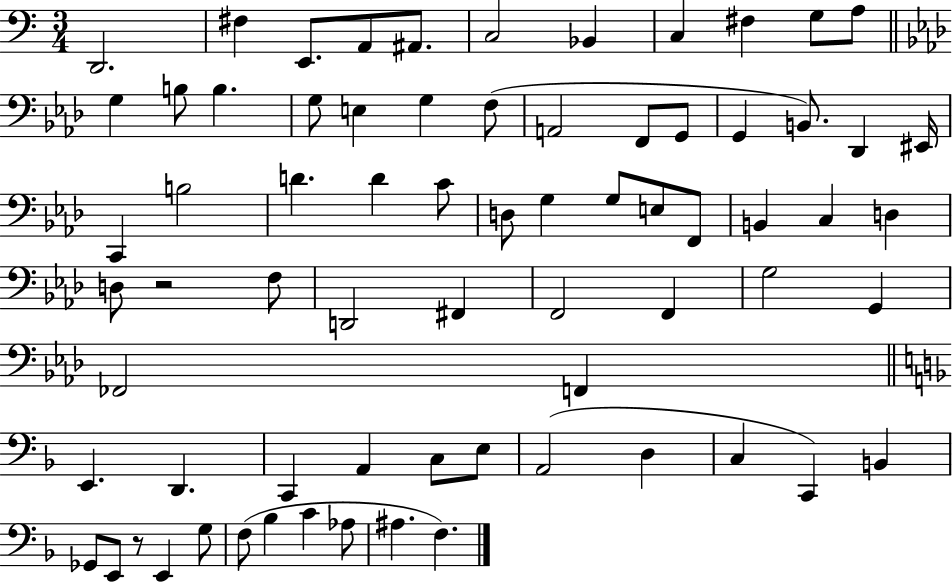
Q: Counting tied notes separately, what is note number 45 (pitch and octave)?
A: G3